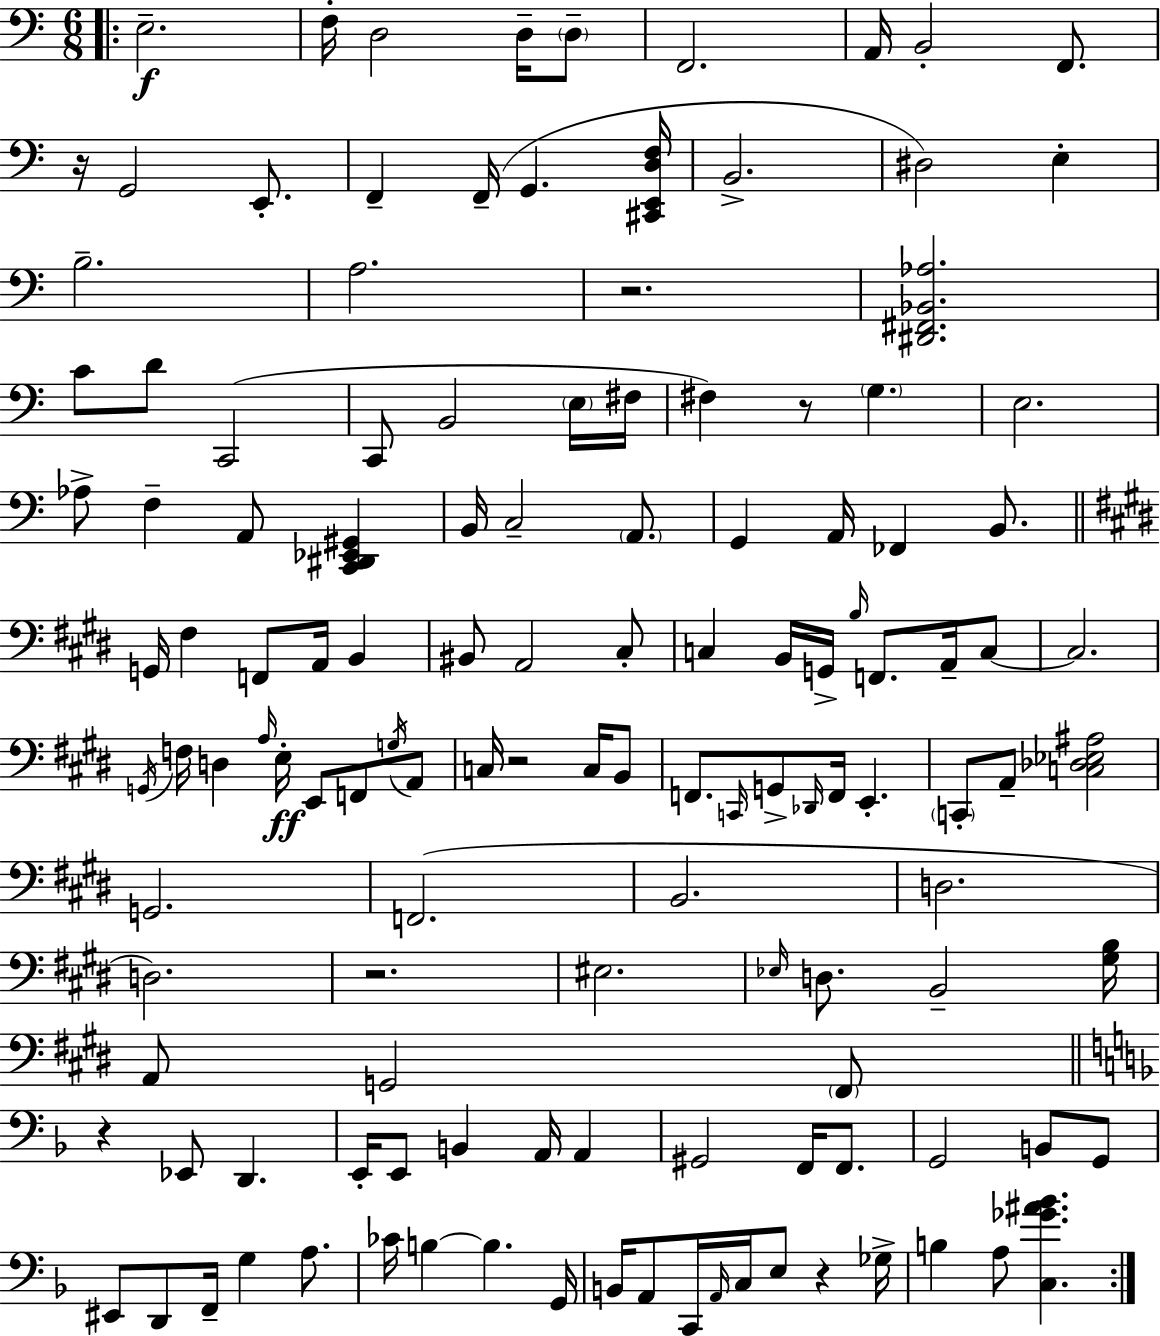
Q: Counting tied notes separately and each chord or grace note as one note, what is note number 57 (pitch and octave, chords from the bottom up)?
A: C3